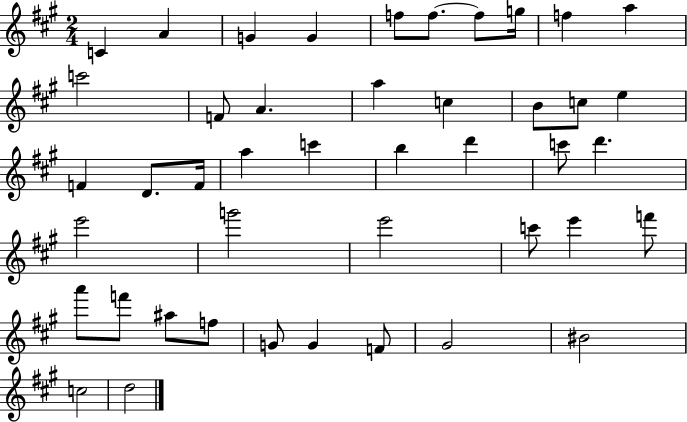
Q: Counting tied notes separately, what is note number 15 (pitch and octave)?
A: C5